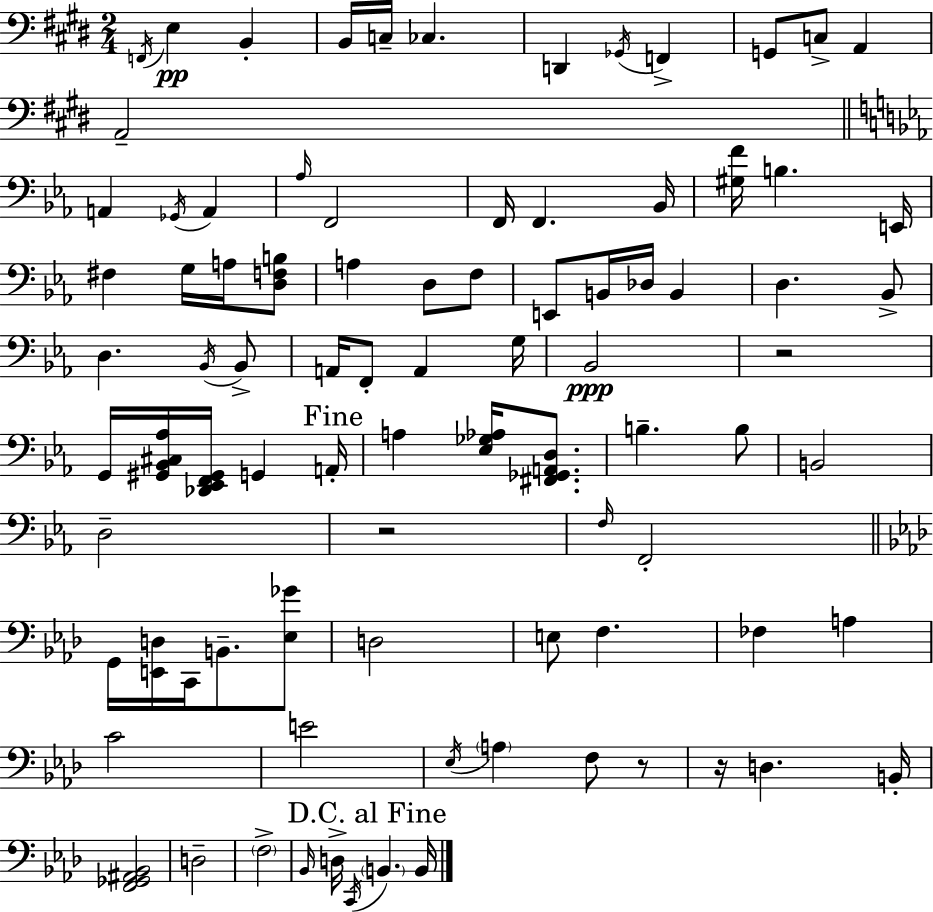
{F2/s} E3/q B2/q B2/s C3/s Cb3/q. D2/q {Gb2/s} F2/q G2/e C3/e A2/q A2/h A2/q {Gb2/s} A2/q {Ab3/s} F2/h F2/s F2/q. Bb2/s [G#3,F4]/s B3/q. E2/s F#3/q G3/s A3/s [D3,F3,B3]/e A3/q D3/e F3/e E2/e B2/s Db3/s B2/q D3/q. Bb2/e D3/q. {Bb2/s} Bb2/e A2/s F2/e A2/q G3/s Bb2/h R/h G2/s [G#2,Bb2,C#3,Ab3]/s [Db2,Eb2,F2,G#2]/s G2/q A2/s A3/q [Eb3,Gb3,Ab3]/s [F#2,Gb2,A2,D3]/e. B3/q. B3/e B2/h D3/h R/h {F3/s} F2/h G2/s [E2,D3]/s C2/s B2/e. [Eb3,Gb4]/e D3/h E3/e F3/q. Fb3/q A3/q C4/h E4/h {Eb3/s} A3/q F3/e R/e R/s D3/q. B2/s [F2,Gb2,A#2,Bb2]/h D3/h F3/h {Bb2/s} D3/s {C2/s} B2/q. B2/s